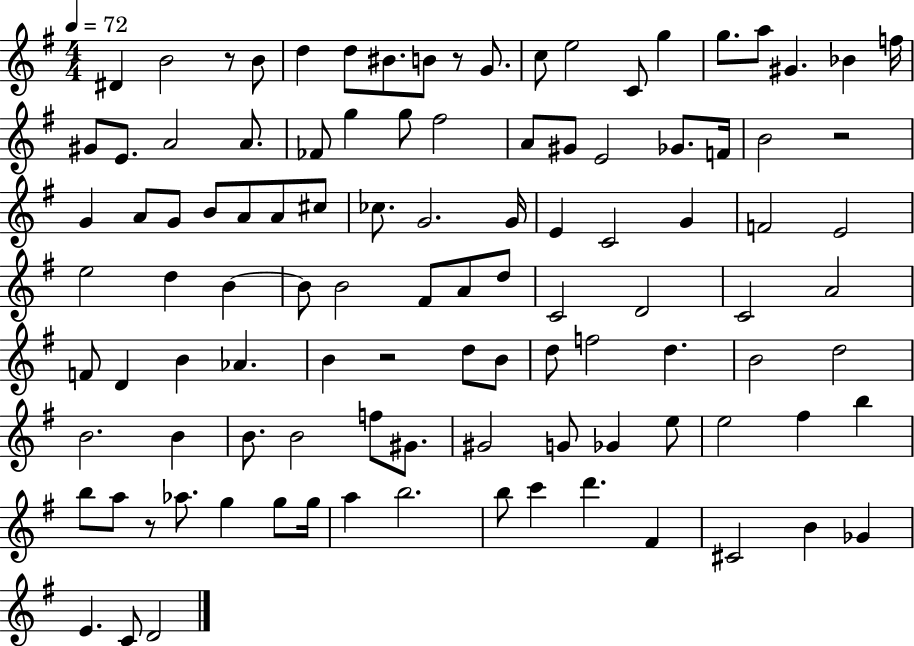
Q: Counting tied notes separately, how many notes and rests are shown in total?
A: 106